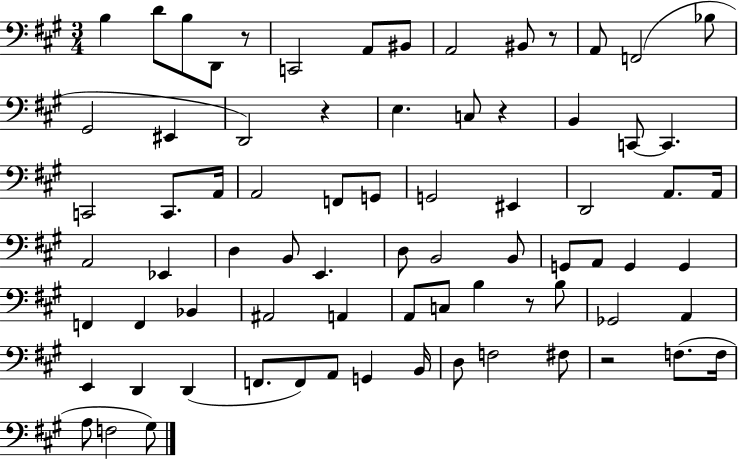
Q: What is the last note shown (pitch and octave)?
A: G#3